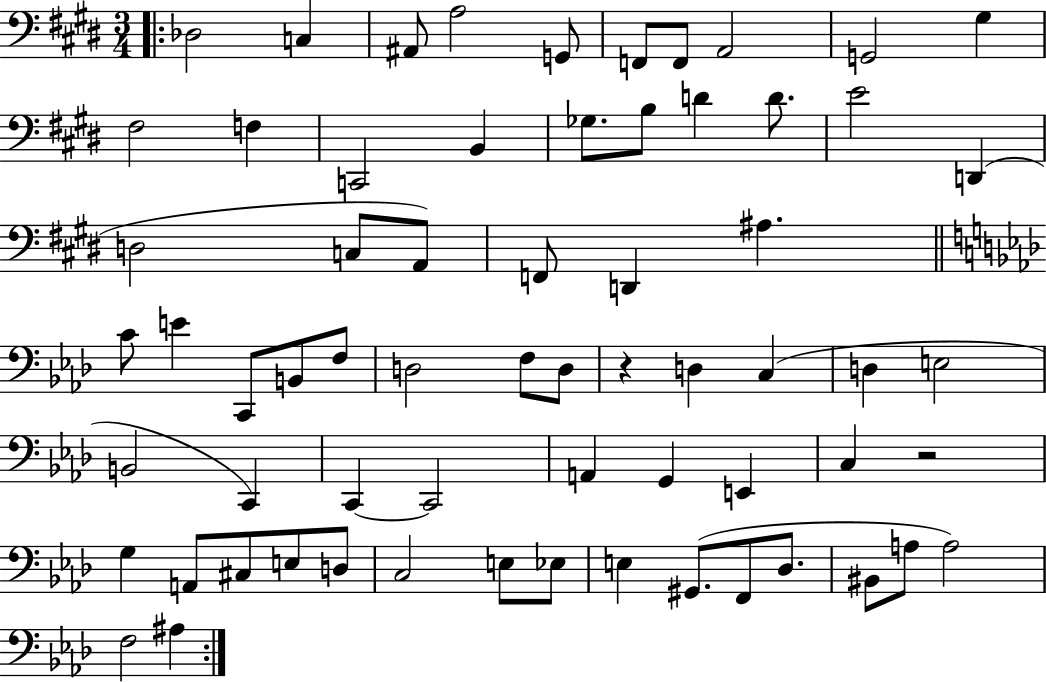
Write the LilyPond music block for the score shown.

{
  \clef bass
  \numericTimeSignature
  \time 3/4
  \key e \major
  \repeat volta 2 { \bar ".|:" des2 c4 | ais,8 a2 g,8 | f,8 f,8 a,2 | g,2 gis4 | \break fis2 f4 | c,2 b,4 | ges8. b8 d'4 d'8. | e'2 d,4( | \break d2 c8 a,8) | f,8 d,4 ais4. | \bar "||" \break \key f \minor c'8 e'4 c,8 b,8 f8 | d2 f8 d8 | r4 d4 c4( | d4 e2 | \break b,2 c,4) | c,4~ c,2 | a,4 g,4 e,4 | c4 r2 | \break g4 a,8 cis8 e8 d8 | c2 e8 ees8 | e4 gis,8.( f,8 des8. | bis,8 a8 a2) | \break f2 ais4 | }
}